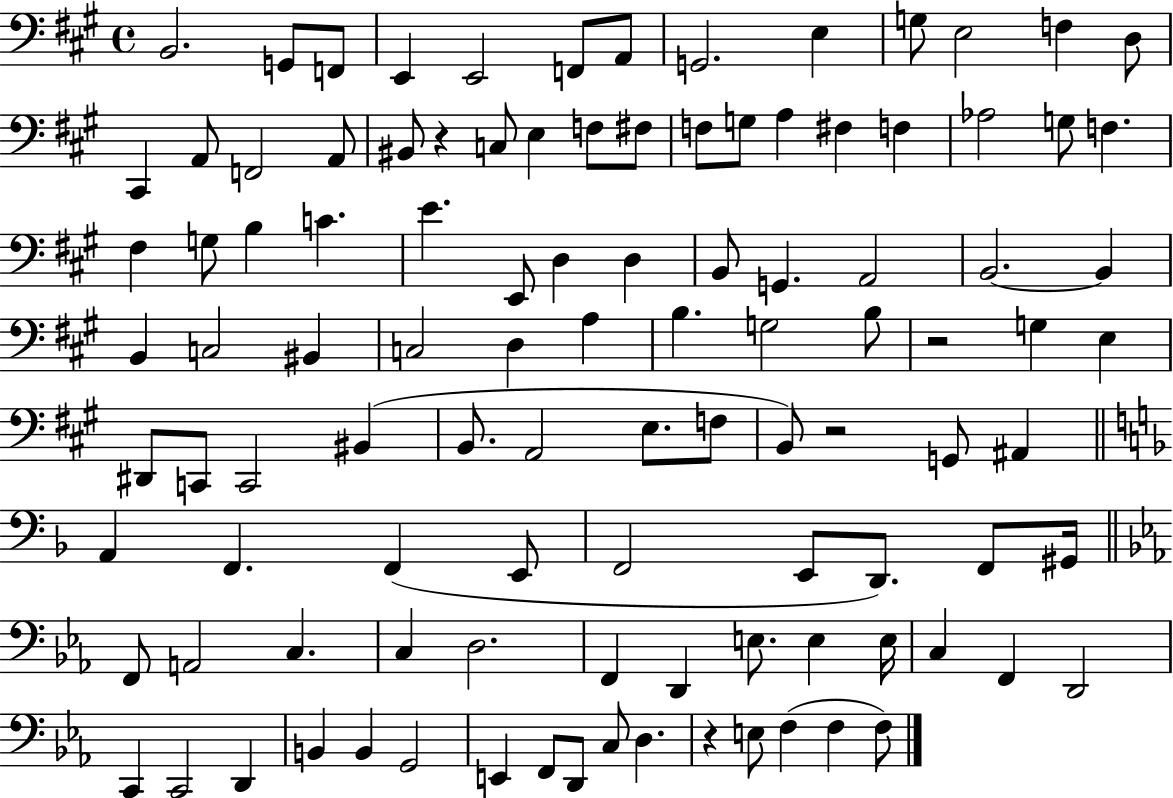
X:1
T:
M:C
L:1/8
K:A clef=bass
B,,6 =G,, =F,, | E,,2 E,,4 =F,, A,, | =G,,6 E,2 | =G, E,4 =F,2 D, |
C,,2 A,, =F,,4 A,, | ^B,, z2 =C, E,2 =F, ^F, | =F, =G, A,2 ^F,2 =F,2 | _A,4 =G, =F,3 |
F,2 =G, B,2 =C3 | E3 E,, D,2 D,2 | B,, =G,,3 A,,4 | B,,6- B,,2 |
B,,2 =C,4 ^B,,2 | =C,4 D,2 A,2 | B,3 =G,4 B, | z4 =G,2 E,2 |
^D,, =C,, =C,,4 (^B,,2 | B,,3/2 A,,4 E,3/2 =F, | B,,) z4 =G,, ^A,,2 ||
K:F clef=bass
A,,2 F,,3 (F,,2 E,, | F,,4 E,, D,,3/2) F,, ^G,,/2 ||
K:Cm clef=bass
F,, =A,,4 C,3 | C,2 D,6 | F,,2 D,,2 =E,3/2 =E,2 =E,/2 | C,2 F,,2 D,,4 |
C,,2 C,,4 D,,2 | =B,,2 =B,,2 G,,4 | =E,,2 F,, D,, C, D,3 | z2 =E, (F,2 F,2 F,) |]